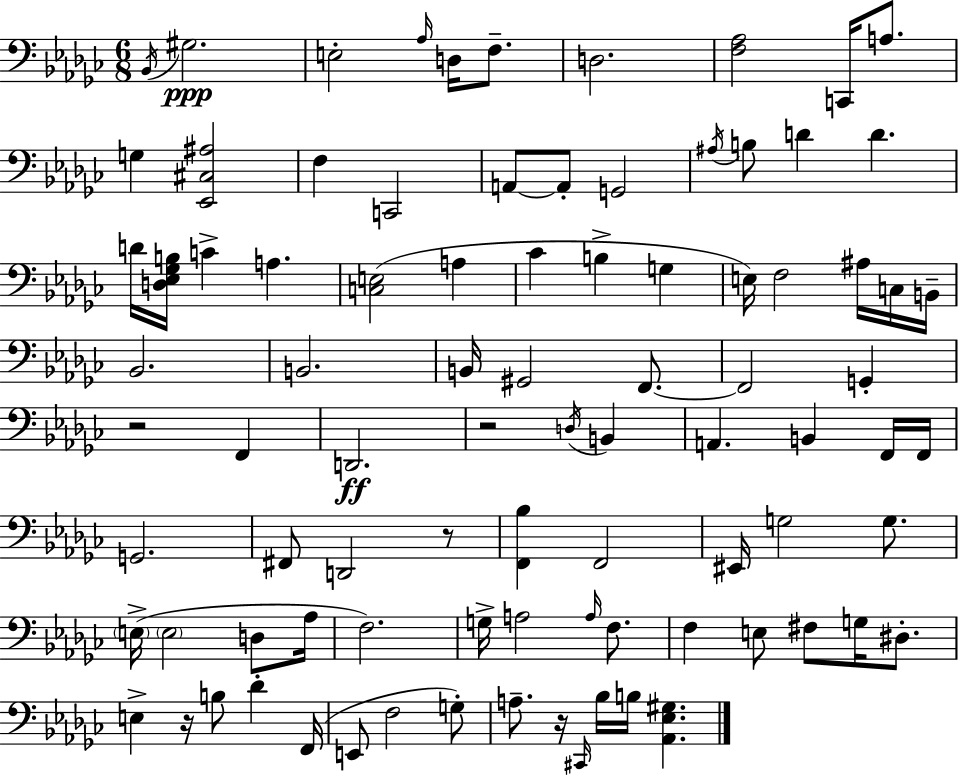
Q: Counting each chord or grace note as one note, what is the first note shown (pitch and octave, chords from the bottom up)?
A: Bb2